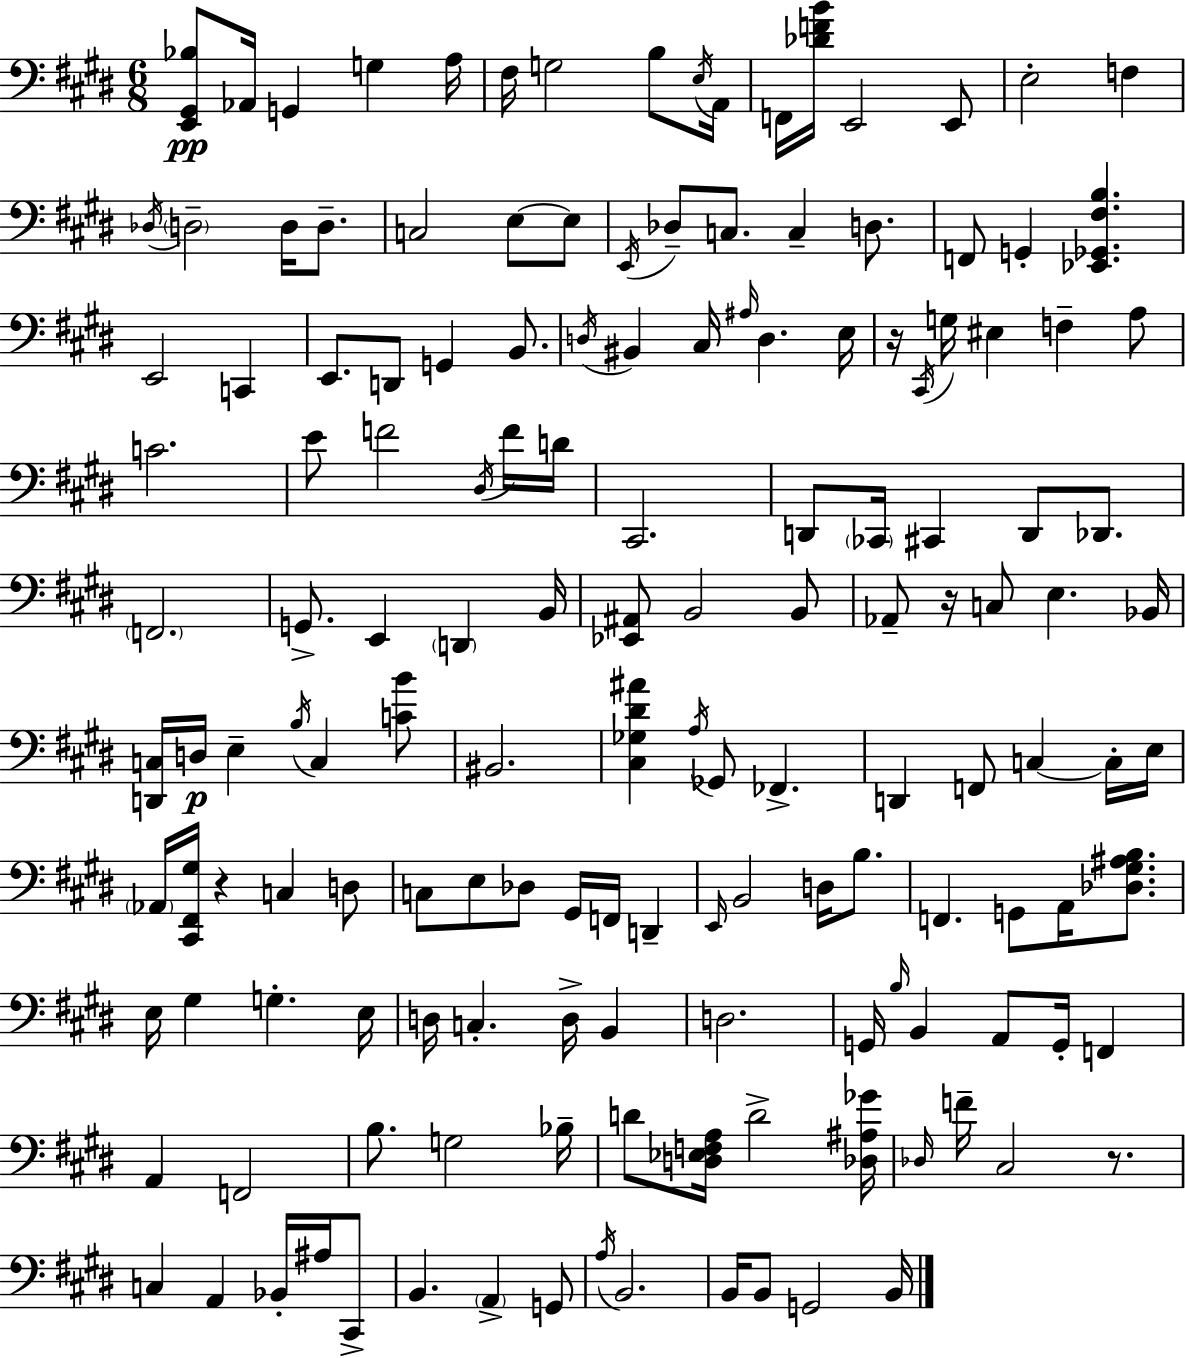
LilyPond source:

{
  \clef bass
  \numericTimeSignature
  \time 6/8
  \key e \major
  <e, gis, bes>8\pp aes,16 g,4 g4 a16 | fis16 g2 b8 \acciaccatura { e16 } a,16 | f,16 <des' f' b'>16 e,2 e,8 | e2-. f4 | \break \acciaccatura { des16 } \parenthesize d2-- d16 d8.-- | c2 e8~ e8 | \acciaccatura { e,16 } des8-- c8. c4-- d8. | f,8 g,4-. <ees, ges, fis b>4. | \break e,2 c,4 | e,8. d,8 g,4 b,8. | \acciaccatura { d16 } bis,4 cis16 \grace { ais16 } d4. e16 | r16 \acciaccatura { cis,16 } g16 eis4 f4-- a8 | \break c'2. | e'8 f'2 \acciaccatura { dis16 } f'16 d'16 | cis,2. | d,8 \parenthesize ces,16 cis,4 d,8 des,8. | \break \parenthesize f,2. | g,8.-> e,4 \parenthesize d,4 b,16 | <ees, ais,>8 b,2 b,8 | aes,8-- r16 c8 e4. bes,16 | \break <d, c>16 d16\p e4-- \acciaccatura { b16 } c4 <c' b'>8 | bis,2. | <cis ges dis' ais'>4 \acciaccatura { a16 } ges,8 fes,4.-> | d,4 f,8 c4~ c16-. e16 | \break \parenthesize aes,16 <cis, fis, gis>16 r4 c4 d8 | c8 e8 des8 gis,16 f,16 d,4-- | \grace { e,16 } b,2 d16 b8. | f,4. g,8 a,16 <des gis ais b>8. | \break e16 gis4 g4.-. e16 | d16 c4.-. d16-> b,4 | d2. | g,16 \grace { b16 } b,4 a,8 g,16-. f,4 | \break a,4 f,2 | b8. g2 bes16-- | d'8 <d ees f a>16 d'2-> <des ais ges'>16 | \grace { des16 } f'16-- cis2 r8. | \break c4 a,4 bes,16-. ais16 cis,8-> | b,4. \parenthesize a,4-> g,8 | \acciaccatura { a16 } b,2. | b,16 b,8 g,2 b,16 | \break \bar "|."
}